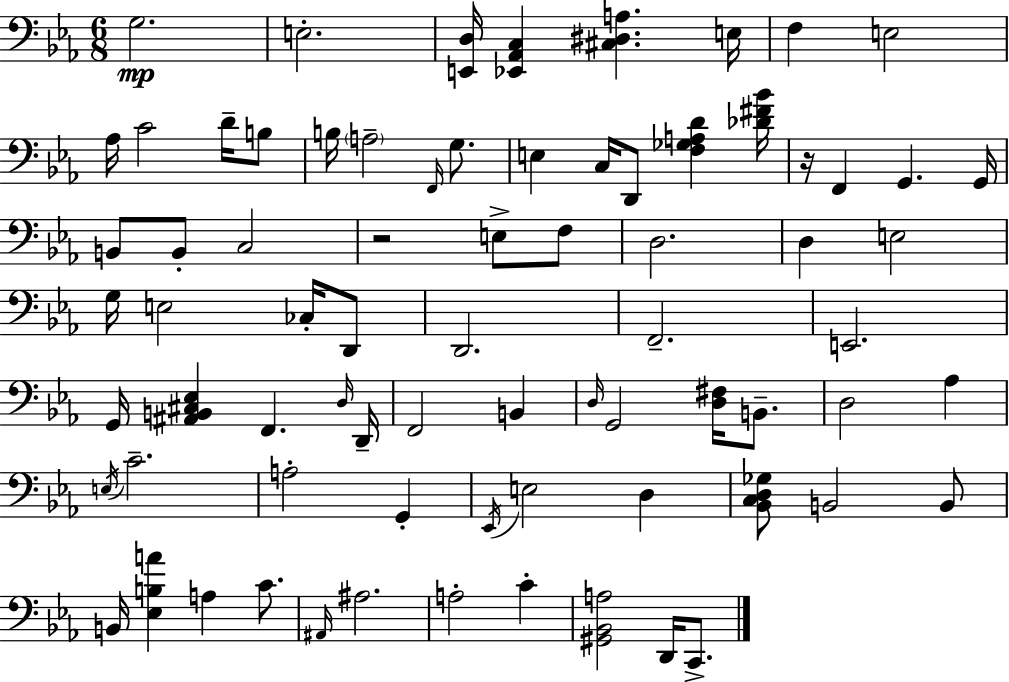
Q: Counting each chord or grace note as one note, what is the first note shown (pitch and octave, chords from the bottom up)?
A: G3